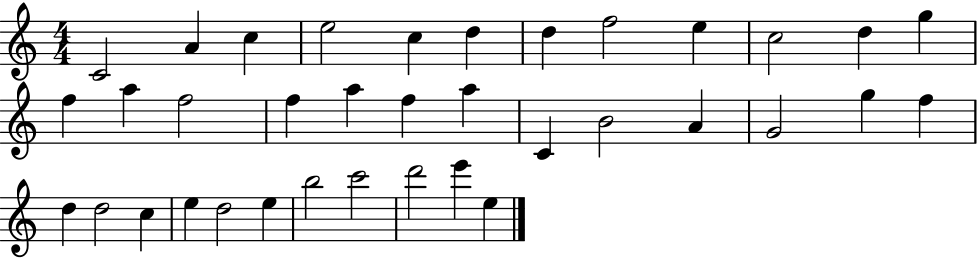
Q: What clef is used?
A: treble